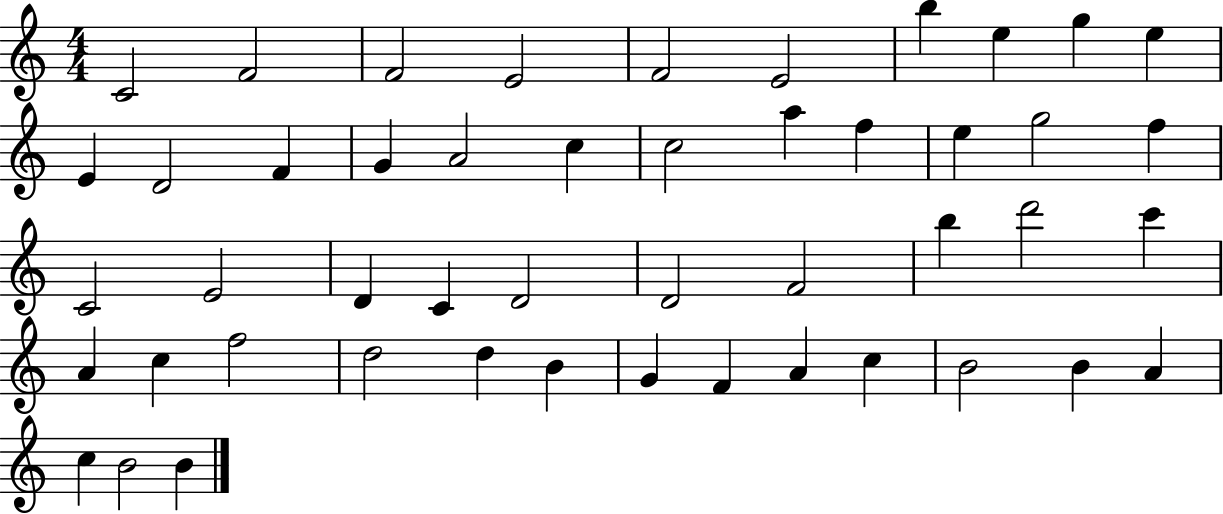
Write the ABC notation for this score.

X:1
T:
M:4/4
L:1/8
K:C
C4 F4 | F4 E4 | F4 E4 | b2 e2 g2 e2 |
E2 D4 F2 | G2 A4 c2 | c4 a2 f2 | e2 g4 f2 |
C4 E4 | D2 C2 D4 | D4 F4 | b2 d'4 c'2 |
A2 c2 f4 | d4 d2 B2 | G2 F2 A2 c2 | B4 B2 A2 |
c2 B4 B2 |]